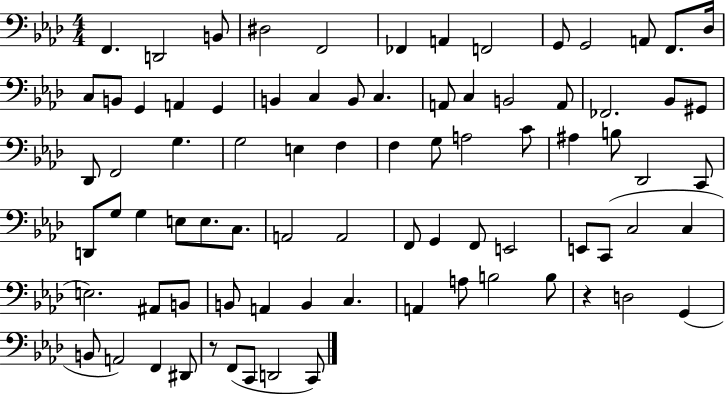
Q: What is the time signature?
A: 4/4